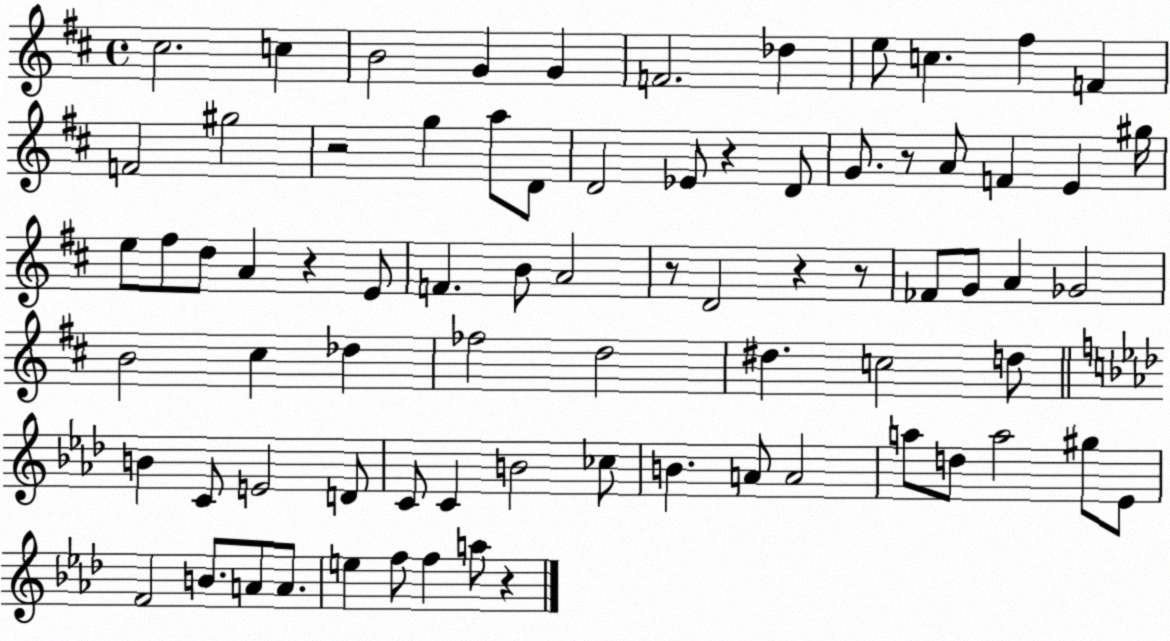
X:1
T:
M:C
L:1/8
K:D
c6 =c2 | B4 G2 G2 | =F6 _d2 | e =c3 f2 =F2 |
=F4 ^g4 | z4 g2 a D | D4 _E z2 D | G3/2 z A =F2 E2 ^g/2 |
e f d A2 z2 E | =F3 B A4 | z D4 z2 z | _F G A2 _G4 |
B4 c2 _d2 | _f4 d4 | ^d3 =c4 =d ||
K:Ab
=B2 C =E4 =D | C C2 =B4 _c | =B3 =A =A4 | =a =d =a4 ^g E |
F4 =B3/2 =A =A3/2 | =e2 f f2 =a z2 |]